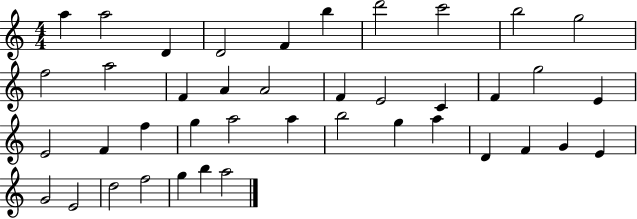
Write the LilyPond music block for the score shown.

{
  \clef treble
  \numericTimeSignature
  \time 4/4
  \key c \major
  a''4 a''2 d'4 | d'2 f'4 b''4 | d'''2 c'''2 | b''2 g''2 | \break f''2 a''2 | f'4 a'4 a'2 | f'4 e'2 c'4 | f'4 g''2 e'4 | \break e'2 f'4 f''4 | g''4 a''2 a''4 | b''2 g''4 a''4 | d'4 f'4 g'4 e'4 | \break g'2 e'2 | d''2 f''2 | g''4 b''4 a''2 | \bar "|."
}